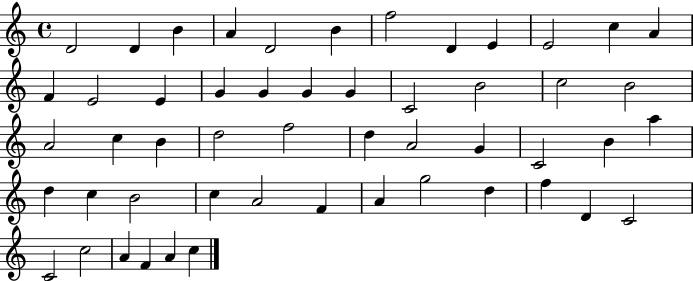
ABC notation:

X:1
T:
M:C
L:1/8
K:C
D4 D2 B2 | A2 D4 B2 | f4 D2 E2 | E4 c2 A2 |
F2 E4 E2 | G2 G2 G2 G2 | C4 B4 | c4 B4 |
A4 c2 B2 | d4 f4 | d2 A4 G2 | C4 B2 a2 |
d2 c2 B4 | c2 A4 F2 | A2 g4 d2 | f2 D2 C4 |
C4 c4 | A2 F2 A2 c2 |]